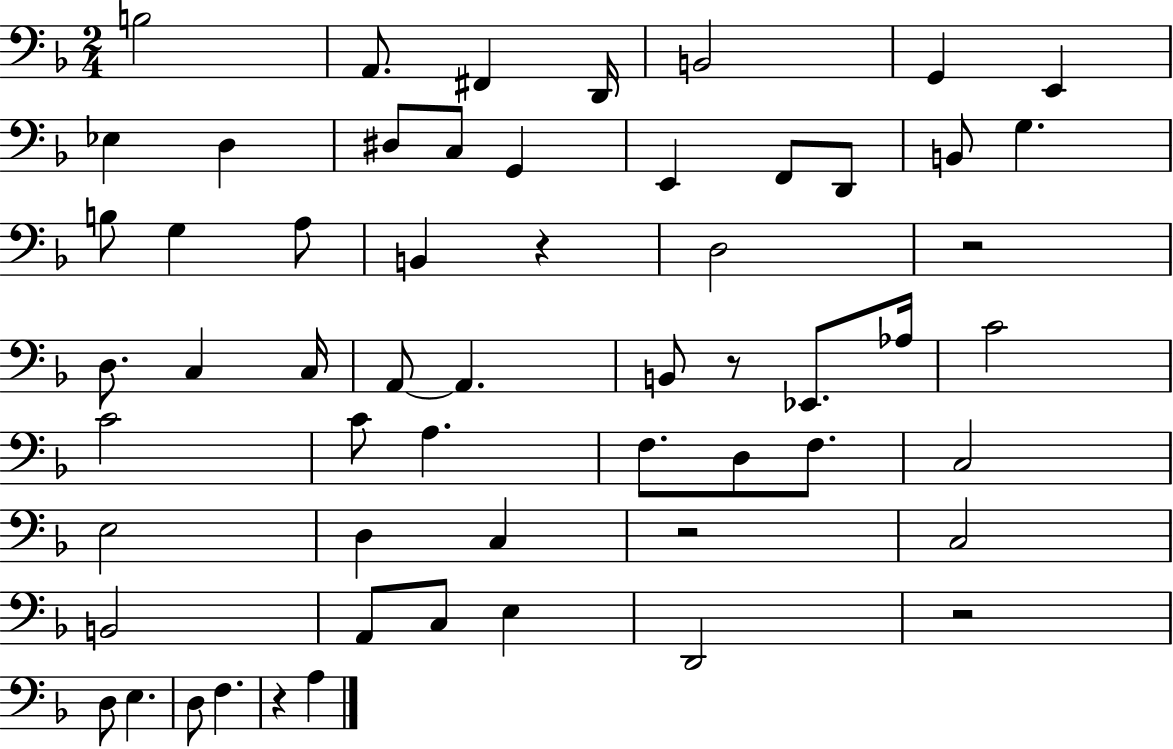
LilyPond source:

{
  \clef bass
  \numericTimeSignature
  \time 2/4
  \key f \major
  b2 | a,8. fis,4 d,16 | b,2 | g,4 e,4 | \break ees4 d4 | dis8 c8 g,4 | e,4 f,8 d,8 | b,8 g4. | \break b8 g4 a8 | b,4 r4 | d2 | r2 | \break d8. c4 c16 | a,8~ a,4. | b,8 r8 ees,8. aes16 | c'2 | \break c'2 | c'8 a4. | f8. d8 f8. | c2 | \break e2 | d4 c4 | r2 | c2 | \break b,2 | a,8 c8 e4 | d,2 | r2 | \break d8 e4. | d8 f4. | r4 a4 | \bar "|."
}